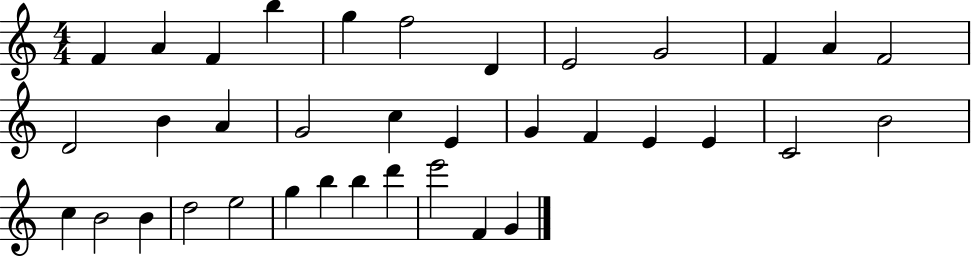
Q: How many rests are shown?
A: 0